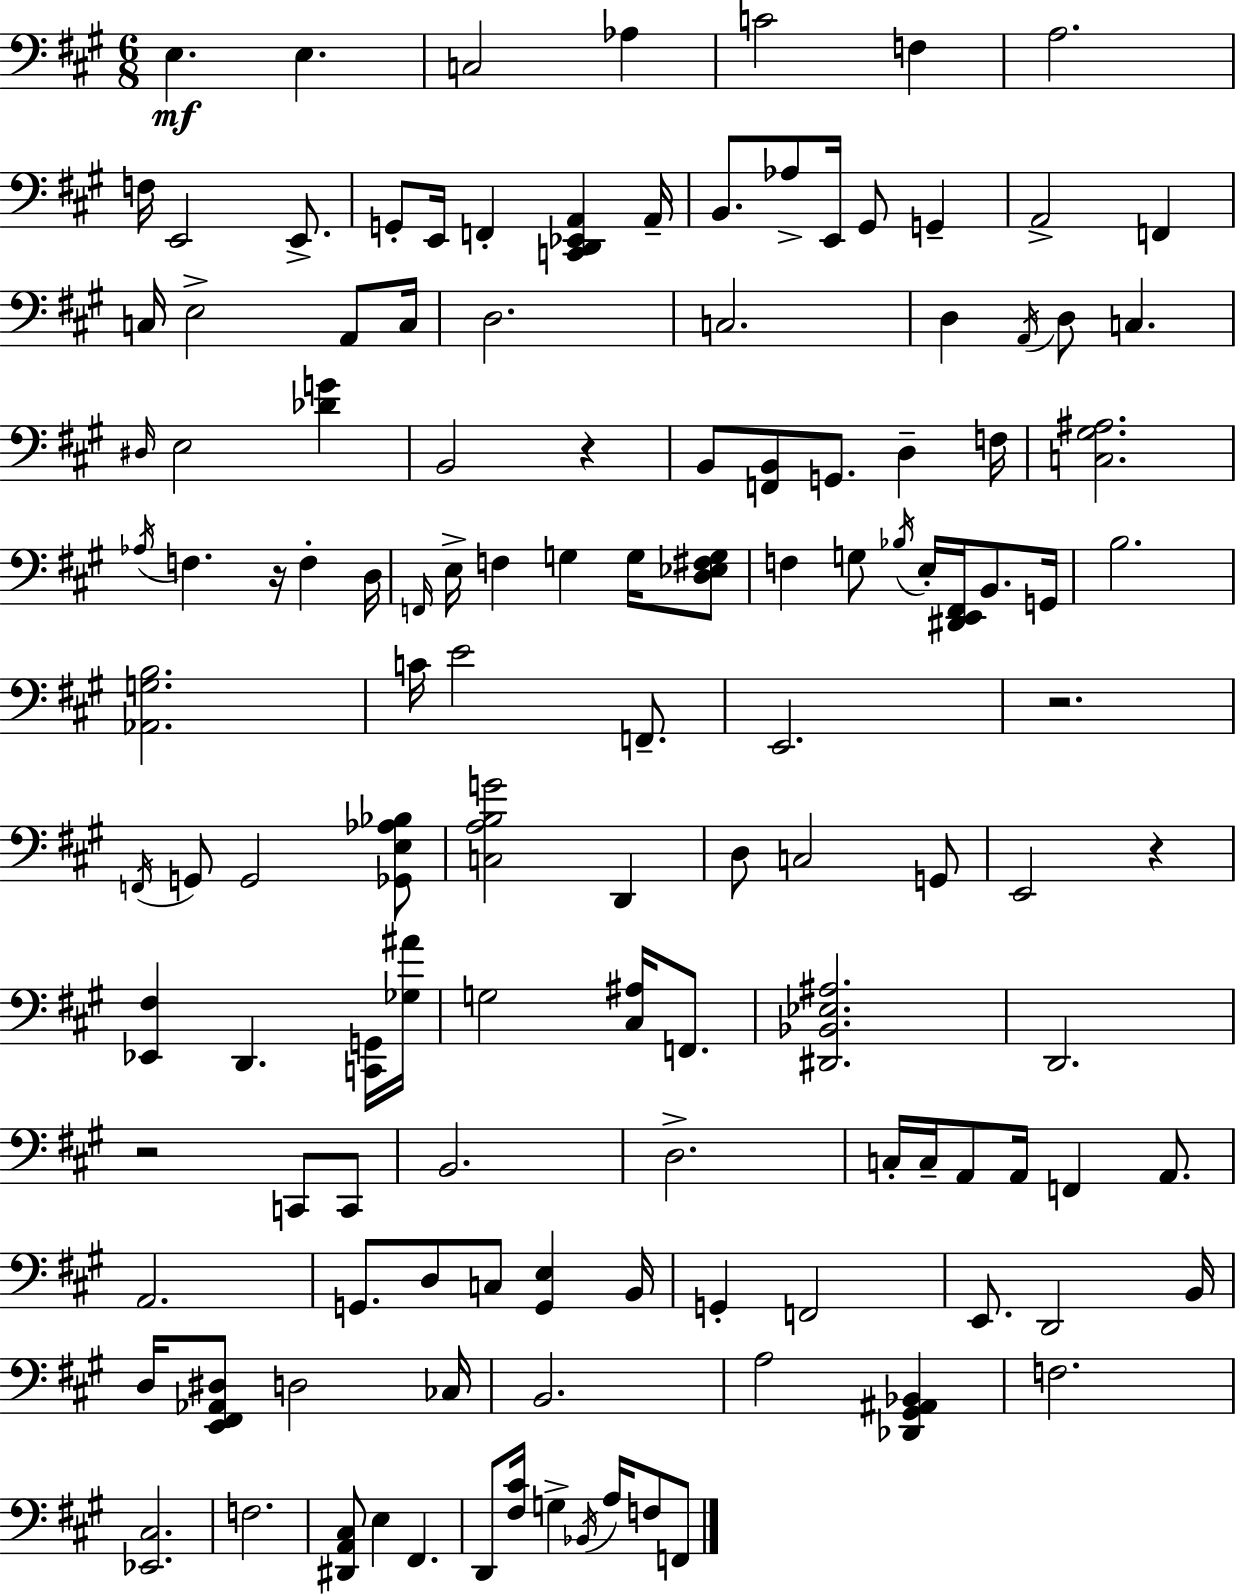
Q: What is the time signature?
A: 6/8